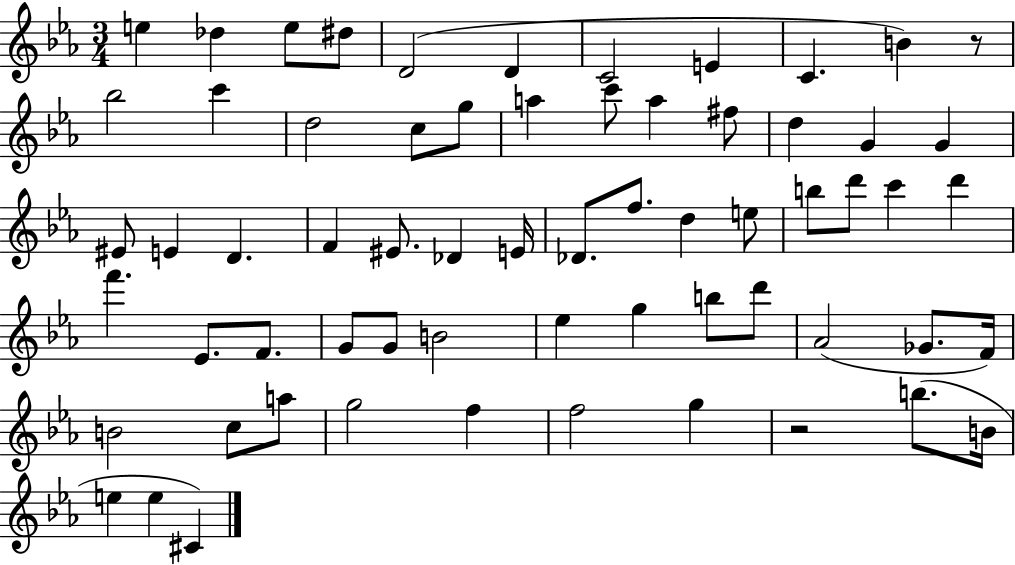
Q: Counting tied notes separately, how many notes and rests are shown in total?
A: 64